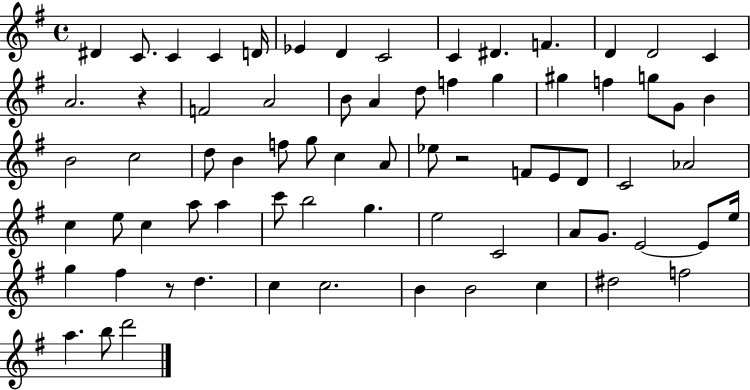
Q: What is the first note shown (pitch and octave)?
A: D#4